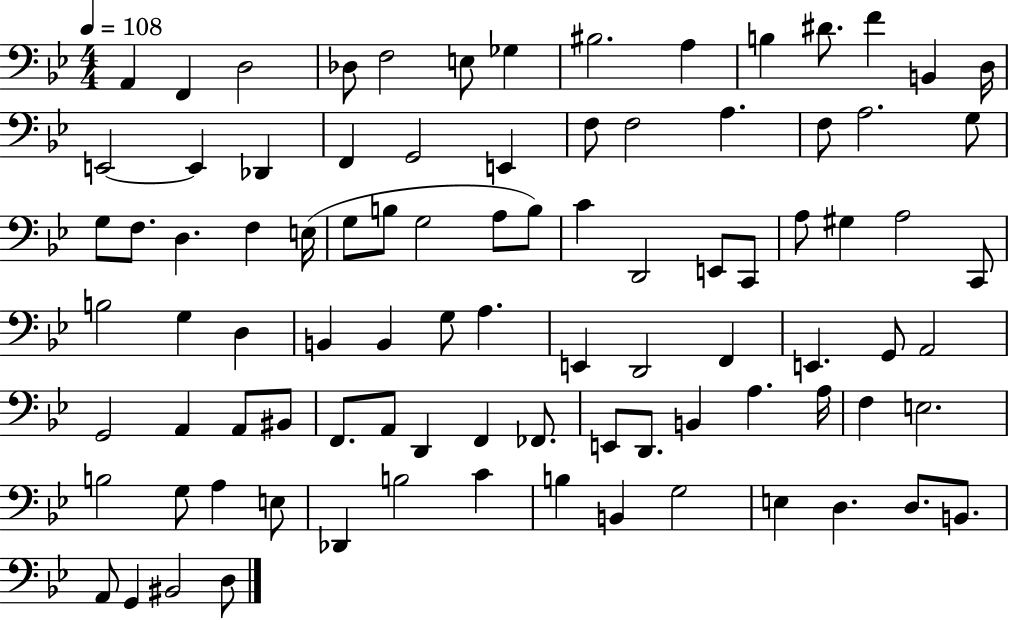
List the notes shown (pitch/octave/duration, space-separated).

A2/q F2/q D3/h Db3/e F3/h E3/e Gb3/q B#3/h. A3/q B3/q D#4/e. F4/q B2/q D3/s E2/h E2/q Db2/q F2/q G2/h E2/q F3/e F3/h A3/q. F3/e A3/h. G3/e G3/e F3/e. D3/q. F3/q E3/s G3/e B3/e G3/h A3/e B3/e C4/q D2/h E2/e C2/e A3/e G#3/q A3/h C2/e B3/h G3/q D3/q B2/q B2/q G3/e A3/q. E2/q D2/h F2/q E2/q. G2/e A2/h G2/h A2/q A2/e B#2/e F2/e. A2/e D2/q F2/q Fb2/e. E2/e D2/e. B2/q A3/q. A3/s F3/q E3/h. B3/h G3/e A3/q E3/e Db2/q B3/h C4/q B3/q B2/q G3/h E3/q D3/q. D3/e. B2/e. A2/e G2/q B#2/h D3/e